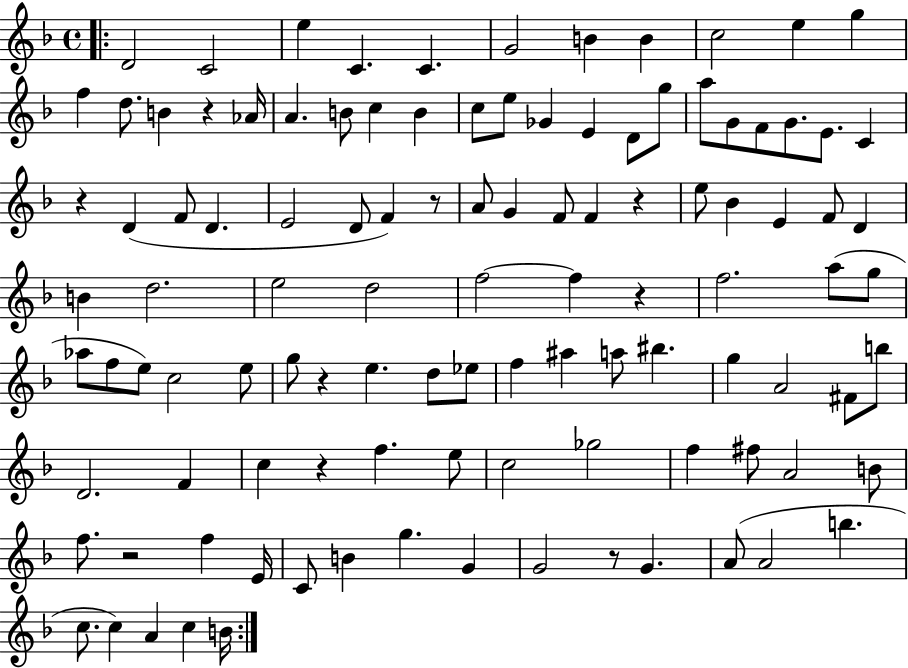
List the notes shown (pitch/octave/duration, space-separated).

D4/h C4/h E5/q C4/q. C4/q. G4/h B4/q B4/q C5/h E5/q G5/q F5/q D5/e. B4/q R/q Ab4/s A4/q. B4/e C5/q B4/q C5/e E5/e Gb4/q E4/q D4/e G5/e A5/e G4/e F4/e G4/e. E4/e. C4/q R/q D4/q F4/e D4/q. E4/h D4/e F4/q R/e A4/e G4/q F4/e F4/q R/q E5/e Bb4/q E4/q F4/e D4/q B4/q D5/h. E5/h D5/h F5/h F5/q R/q F5/h. A5/e G5/e Ab5/e F5/e E5/e C5/h E5/e G5/e R/q E5/q. D5/e Eb5/e F5/q A#5/q A5/e B#5/q. G5/q A4/h F#4/e B5/e D4/h. F4/q C5/q R/q F5/q. E5/e C5/h Gb5/h F5/q F#5/e A4/h B4/e F5/e. R/h F5/q E4/s C4/e B4/q G5/q. G4/q G4/h R/e G4/q. A4/e A4/h B5/q. C5/e. C5/q A4/q C5/q B4/s